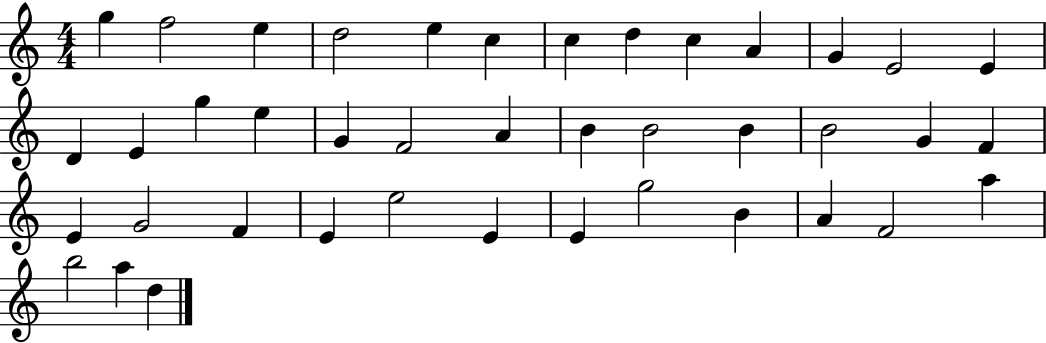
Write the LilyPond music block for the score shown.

{
  \clef treble
  \numericTimeSignature
  \time 4/4
  \key c \major
  g''4 f''2 e''4 | d''2 e''4 c''4 | c''4 d''4 c''4 a'4 | g'4 e'2 e'4 | \break d'4 e'4 g''4 e''4 | g'4 f'2 a'4 | b'4 b'2 b'4 | b'2 g'4 f'4 | \break e'4 g'2 f'4 | e'4 e''2 e'4 | e'4 g''2 b'4 | a'4 f'2 a''4 | \break b''2 a''4 d''4 | \bar "|."
}